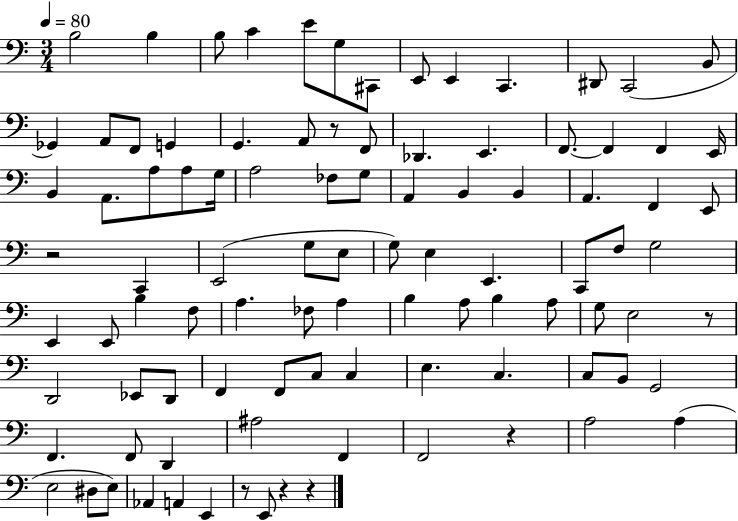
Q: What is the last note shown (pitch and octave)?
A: E2